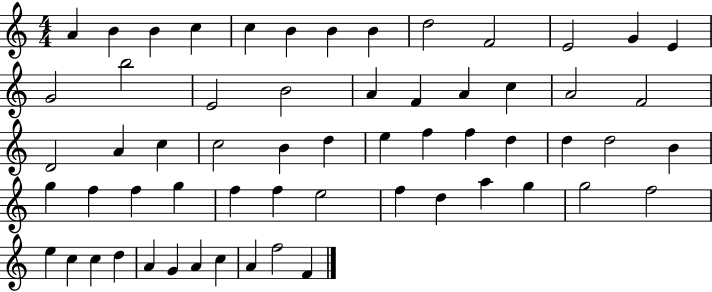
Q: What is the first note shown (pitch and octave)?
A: A4